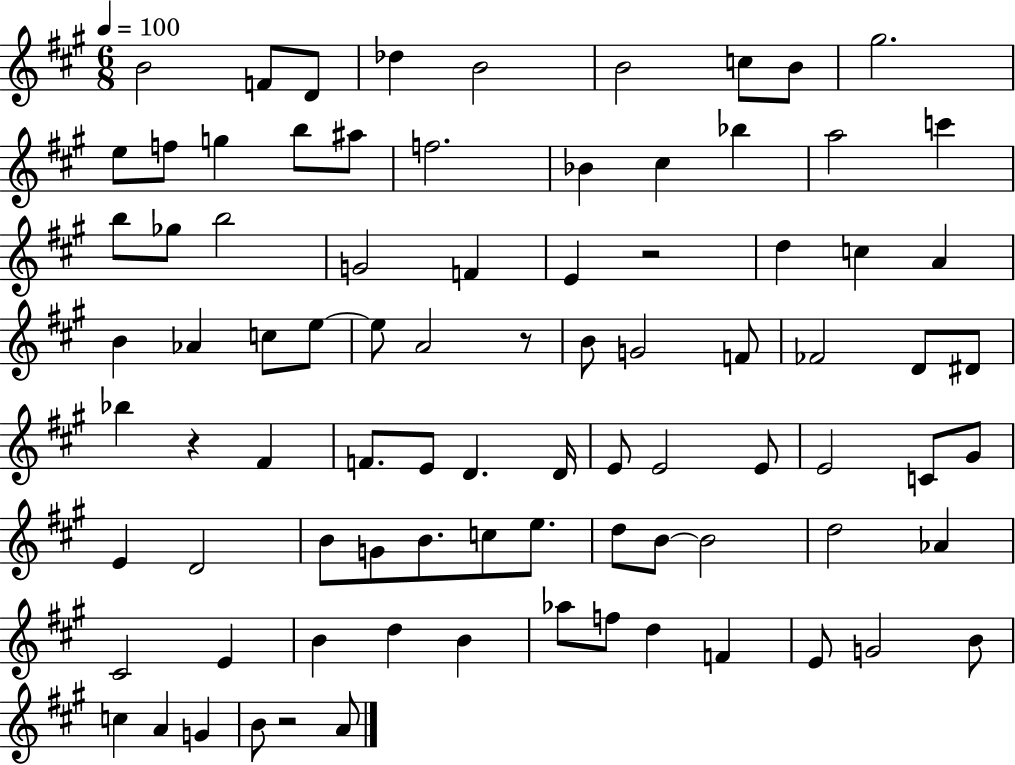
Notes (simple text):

B4/h F4/e D4/e Db5/q B4/h B4/h C5/e B4/e G#5/h. E5/e F5/e G5/q B5/e A#5/e F5/h. Bb4/q C#5/q Bb5/q A5/h C6/q B5/e Gb5/e B5/h G4/h F4/q E4/q R/h D5/q C5/q A4/q B4/q Ab4/q C5/e E5/e E5/e A4/h R/e B4/e G4/h F4/e Fb4/h D4/e D#4/e Bb5/q R/q F#4/q F4/e. E4/e D4/q. D4/s E4/e E4/h E4/e E4/h C4/e G#4/e E4/q D4/h B4/e G4/e B4/e. C5/e E5/e. D5/e B4/e B4/h D5/h Ab4/q C#4/h E4/q B4/q D5/q B4/q Ab5/e F5/e D5/q F4/q E4/e G4/h B4/e C5/q A4/q G4/q B4/e R/h A4/e